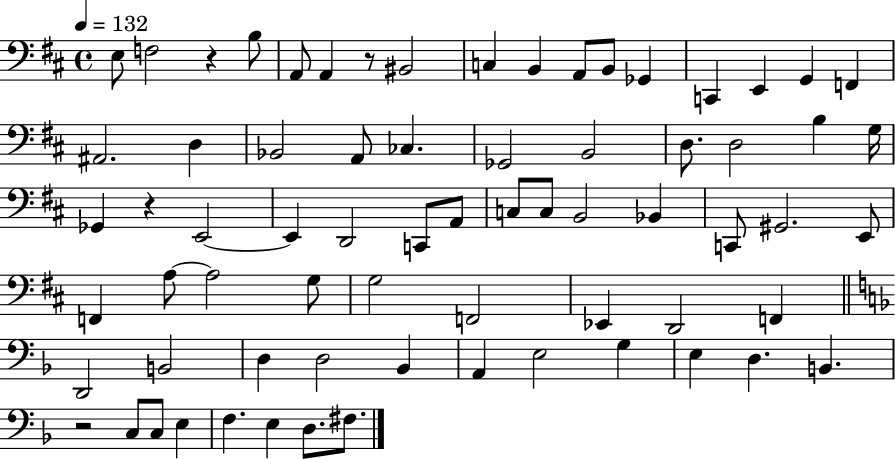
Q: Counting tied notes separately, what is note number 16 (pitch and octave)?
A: A#2